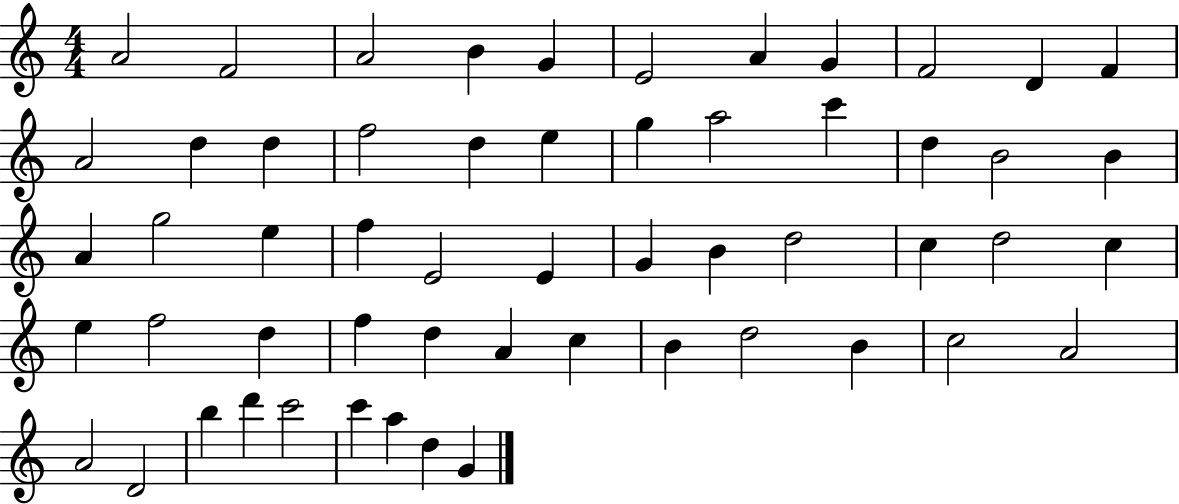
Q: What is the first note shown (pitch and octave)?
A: A4